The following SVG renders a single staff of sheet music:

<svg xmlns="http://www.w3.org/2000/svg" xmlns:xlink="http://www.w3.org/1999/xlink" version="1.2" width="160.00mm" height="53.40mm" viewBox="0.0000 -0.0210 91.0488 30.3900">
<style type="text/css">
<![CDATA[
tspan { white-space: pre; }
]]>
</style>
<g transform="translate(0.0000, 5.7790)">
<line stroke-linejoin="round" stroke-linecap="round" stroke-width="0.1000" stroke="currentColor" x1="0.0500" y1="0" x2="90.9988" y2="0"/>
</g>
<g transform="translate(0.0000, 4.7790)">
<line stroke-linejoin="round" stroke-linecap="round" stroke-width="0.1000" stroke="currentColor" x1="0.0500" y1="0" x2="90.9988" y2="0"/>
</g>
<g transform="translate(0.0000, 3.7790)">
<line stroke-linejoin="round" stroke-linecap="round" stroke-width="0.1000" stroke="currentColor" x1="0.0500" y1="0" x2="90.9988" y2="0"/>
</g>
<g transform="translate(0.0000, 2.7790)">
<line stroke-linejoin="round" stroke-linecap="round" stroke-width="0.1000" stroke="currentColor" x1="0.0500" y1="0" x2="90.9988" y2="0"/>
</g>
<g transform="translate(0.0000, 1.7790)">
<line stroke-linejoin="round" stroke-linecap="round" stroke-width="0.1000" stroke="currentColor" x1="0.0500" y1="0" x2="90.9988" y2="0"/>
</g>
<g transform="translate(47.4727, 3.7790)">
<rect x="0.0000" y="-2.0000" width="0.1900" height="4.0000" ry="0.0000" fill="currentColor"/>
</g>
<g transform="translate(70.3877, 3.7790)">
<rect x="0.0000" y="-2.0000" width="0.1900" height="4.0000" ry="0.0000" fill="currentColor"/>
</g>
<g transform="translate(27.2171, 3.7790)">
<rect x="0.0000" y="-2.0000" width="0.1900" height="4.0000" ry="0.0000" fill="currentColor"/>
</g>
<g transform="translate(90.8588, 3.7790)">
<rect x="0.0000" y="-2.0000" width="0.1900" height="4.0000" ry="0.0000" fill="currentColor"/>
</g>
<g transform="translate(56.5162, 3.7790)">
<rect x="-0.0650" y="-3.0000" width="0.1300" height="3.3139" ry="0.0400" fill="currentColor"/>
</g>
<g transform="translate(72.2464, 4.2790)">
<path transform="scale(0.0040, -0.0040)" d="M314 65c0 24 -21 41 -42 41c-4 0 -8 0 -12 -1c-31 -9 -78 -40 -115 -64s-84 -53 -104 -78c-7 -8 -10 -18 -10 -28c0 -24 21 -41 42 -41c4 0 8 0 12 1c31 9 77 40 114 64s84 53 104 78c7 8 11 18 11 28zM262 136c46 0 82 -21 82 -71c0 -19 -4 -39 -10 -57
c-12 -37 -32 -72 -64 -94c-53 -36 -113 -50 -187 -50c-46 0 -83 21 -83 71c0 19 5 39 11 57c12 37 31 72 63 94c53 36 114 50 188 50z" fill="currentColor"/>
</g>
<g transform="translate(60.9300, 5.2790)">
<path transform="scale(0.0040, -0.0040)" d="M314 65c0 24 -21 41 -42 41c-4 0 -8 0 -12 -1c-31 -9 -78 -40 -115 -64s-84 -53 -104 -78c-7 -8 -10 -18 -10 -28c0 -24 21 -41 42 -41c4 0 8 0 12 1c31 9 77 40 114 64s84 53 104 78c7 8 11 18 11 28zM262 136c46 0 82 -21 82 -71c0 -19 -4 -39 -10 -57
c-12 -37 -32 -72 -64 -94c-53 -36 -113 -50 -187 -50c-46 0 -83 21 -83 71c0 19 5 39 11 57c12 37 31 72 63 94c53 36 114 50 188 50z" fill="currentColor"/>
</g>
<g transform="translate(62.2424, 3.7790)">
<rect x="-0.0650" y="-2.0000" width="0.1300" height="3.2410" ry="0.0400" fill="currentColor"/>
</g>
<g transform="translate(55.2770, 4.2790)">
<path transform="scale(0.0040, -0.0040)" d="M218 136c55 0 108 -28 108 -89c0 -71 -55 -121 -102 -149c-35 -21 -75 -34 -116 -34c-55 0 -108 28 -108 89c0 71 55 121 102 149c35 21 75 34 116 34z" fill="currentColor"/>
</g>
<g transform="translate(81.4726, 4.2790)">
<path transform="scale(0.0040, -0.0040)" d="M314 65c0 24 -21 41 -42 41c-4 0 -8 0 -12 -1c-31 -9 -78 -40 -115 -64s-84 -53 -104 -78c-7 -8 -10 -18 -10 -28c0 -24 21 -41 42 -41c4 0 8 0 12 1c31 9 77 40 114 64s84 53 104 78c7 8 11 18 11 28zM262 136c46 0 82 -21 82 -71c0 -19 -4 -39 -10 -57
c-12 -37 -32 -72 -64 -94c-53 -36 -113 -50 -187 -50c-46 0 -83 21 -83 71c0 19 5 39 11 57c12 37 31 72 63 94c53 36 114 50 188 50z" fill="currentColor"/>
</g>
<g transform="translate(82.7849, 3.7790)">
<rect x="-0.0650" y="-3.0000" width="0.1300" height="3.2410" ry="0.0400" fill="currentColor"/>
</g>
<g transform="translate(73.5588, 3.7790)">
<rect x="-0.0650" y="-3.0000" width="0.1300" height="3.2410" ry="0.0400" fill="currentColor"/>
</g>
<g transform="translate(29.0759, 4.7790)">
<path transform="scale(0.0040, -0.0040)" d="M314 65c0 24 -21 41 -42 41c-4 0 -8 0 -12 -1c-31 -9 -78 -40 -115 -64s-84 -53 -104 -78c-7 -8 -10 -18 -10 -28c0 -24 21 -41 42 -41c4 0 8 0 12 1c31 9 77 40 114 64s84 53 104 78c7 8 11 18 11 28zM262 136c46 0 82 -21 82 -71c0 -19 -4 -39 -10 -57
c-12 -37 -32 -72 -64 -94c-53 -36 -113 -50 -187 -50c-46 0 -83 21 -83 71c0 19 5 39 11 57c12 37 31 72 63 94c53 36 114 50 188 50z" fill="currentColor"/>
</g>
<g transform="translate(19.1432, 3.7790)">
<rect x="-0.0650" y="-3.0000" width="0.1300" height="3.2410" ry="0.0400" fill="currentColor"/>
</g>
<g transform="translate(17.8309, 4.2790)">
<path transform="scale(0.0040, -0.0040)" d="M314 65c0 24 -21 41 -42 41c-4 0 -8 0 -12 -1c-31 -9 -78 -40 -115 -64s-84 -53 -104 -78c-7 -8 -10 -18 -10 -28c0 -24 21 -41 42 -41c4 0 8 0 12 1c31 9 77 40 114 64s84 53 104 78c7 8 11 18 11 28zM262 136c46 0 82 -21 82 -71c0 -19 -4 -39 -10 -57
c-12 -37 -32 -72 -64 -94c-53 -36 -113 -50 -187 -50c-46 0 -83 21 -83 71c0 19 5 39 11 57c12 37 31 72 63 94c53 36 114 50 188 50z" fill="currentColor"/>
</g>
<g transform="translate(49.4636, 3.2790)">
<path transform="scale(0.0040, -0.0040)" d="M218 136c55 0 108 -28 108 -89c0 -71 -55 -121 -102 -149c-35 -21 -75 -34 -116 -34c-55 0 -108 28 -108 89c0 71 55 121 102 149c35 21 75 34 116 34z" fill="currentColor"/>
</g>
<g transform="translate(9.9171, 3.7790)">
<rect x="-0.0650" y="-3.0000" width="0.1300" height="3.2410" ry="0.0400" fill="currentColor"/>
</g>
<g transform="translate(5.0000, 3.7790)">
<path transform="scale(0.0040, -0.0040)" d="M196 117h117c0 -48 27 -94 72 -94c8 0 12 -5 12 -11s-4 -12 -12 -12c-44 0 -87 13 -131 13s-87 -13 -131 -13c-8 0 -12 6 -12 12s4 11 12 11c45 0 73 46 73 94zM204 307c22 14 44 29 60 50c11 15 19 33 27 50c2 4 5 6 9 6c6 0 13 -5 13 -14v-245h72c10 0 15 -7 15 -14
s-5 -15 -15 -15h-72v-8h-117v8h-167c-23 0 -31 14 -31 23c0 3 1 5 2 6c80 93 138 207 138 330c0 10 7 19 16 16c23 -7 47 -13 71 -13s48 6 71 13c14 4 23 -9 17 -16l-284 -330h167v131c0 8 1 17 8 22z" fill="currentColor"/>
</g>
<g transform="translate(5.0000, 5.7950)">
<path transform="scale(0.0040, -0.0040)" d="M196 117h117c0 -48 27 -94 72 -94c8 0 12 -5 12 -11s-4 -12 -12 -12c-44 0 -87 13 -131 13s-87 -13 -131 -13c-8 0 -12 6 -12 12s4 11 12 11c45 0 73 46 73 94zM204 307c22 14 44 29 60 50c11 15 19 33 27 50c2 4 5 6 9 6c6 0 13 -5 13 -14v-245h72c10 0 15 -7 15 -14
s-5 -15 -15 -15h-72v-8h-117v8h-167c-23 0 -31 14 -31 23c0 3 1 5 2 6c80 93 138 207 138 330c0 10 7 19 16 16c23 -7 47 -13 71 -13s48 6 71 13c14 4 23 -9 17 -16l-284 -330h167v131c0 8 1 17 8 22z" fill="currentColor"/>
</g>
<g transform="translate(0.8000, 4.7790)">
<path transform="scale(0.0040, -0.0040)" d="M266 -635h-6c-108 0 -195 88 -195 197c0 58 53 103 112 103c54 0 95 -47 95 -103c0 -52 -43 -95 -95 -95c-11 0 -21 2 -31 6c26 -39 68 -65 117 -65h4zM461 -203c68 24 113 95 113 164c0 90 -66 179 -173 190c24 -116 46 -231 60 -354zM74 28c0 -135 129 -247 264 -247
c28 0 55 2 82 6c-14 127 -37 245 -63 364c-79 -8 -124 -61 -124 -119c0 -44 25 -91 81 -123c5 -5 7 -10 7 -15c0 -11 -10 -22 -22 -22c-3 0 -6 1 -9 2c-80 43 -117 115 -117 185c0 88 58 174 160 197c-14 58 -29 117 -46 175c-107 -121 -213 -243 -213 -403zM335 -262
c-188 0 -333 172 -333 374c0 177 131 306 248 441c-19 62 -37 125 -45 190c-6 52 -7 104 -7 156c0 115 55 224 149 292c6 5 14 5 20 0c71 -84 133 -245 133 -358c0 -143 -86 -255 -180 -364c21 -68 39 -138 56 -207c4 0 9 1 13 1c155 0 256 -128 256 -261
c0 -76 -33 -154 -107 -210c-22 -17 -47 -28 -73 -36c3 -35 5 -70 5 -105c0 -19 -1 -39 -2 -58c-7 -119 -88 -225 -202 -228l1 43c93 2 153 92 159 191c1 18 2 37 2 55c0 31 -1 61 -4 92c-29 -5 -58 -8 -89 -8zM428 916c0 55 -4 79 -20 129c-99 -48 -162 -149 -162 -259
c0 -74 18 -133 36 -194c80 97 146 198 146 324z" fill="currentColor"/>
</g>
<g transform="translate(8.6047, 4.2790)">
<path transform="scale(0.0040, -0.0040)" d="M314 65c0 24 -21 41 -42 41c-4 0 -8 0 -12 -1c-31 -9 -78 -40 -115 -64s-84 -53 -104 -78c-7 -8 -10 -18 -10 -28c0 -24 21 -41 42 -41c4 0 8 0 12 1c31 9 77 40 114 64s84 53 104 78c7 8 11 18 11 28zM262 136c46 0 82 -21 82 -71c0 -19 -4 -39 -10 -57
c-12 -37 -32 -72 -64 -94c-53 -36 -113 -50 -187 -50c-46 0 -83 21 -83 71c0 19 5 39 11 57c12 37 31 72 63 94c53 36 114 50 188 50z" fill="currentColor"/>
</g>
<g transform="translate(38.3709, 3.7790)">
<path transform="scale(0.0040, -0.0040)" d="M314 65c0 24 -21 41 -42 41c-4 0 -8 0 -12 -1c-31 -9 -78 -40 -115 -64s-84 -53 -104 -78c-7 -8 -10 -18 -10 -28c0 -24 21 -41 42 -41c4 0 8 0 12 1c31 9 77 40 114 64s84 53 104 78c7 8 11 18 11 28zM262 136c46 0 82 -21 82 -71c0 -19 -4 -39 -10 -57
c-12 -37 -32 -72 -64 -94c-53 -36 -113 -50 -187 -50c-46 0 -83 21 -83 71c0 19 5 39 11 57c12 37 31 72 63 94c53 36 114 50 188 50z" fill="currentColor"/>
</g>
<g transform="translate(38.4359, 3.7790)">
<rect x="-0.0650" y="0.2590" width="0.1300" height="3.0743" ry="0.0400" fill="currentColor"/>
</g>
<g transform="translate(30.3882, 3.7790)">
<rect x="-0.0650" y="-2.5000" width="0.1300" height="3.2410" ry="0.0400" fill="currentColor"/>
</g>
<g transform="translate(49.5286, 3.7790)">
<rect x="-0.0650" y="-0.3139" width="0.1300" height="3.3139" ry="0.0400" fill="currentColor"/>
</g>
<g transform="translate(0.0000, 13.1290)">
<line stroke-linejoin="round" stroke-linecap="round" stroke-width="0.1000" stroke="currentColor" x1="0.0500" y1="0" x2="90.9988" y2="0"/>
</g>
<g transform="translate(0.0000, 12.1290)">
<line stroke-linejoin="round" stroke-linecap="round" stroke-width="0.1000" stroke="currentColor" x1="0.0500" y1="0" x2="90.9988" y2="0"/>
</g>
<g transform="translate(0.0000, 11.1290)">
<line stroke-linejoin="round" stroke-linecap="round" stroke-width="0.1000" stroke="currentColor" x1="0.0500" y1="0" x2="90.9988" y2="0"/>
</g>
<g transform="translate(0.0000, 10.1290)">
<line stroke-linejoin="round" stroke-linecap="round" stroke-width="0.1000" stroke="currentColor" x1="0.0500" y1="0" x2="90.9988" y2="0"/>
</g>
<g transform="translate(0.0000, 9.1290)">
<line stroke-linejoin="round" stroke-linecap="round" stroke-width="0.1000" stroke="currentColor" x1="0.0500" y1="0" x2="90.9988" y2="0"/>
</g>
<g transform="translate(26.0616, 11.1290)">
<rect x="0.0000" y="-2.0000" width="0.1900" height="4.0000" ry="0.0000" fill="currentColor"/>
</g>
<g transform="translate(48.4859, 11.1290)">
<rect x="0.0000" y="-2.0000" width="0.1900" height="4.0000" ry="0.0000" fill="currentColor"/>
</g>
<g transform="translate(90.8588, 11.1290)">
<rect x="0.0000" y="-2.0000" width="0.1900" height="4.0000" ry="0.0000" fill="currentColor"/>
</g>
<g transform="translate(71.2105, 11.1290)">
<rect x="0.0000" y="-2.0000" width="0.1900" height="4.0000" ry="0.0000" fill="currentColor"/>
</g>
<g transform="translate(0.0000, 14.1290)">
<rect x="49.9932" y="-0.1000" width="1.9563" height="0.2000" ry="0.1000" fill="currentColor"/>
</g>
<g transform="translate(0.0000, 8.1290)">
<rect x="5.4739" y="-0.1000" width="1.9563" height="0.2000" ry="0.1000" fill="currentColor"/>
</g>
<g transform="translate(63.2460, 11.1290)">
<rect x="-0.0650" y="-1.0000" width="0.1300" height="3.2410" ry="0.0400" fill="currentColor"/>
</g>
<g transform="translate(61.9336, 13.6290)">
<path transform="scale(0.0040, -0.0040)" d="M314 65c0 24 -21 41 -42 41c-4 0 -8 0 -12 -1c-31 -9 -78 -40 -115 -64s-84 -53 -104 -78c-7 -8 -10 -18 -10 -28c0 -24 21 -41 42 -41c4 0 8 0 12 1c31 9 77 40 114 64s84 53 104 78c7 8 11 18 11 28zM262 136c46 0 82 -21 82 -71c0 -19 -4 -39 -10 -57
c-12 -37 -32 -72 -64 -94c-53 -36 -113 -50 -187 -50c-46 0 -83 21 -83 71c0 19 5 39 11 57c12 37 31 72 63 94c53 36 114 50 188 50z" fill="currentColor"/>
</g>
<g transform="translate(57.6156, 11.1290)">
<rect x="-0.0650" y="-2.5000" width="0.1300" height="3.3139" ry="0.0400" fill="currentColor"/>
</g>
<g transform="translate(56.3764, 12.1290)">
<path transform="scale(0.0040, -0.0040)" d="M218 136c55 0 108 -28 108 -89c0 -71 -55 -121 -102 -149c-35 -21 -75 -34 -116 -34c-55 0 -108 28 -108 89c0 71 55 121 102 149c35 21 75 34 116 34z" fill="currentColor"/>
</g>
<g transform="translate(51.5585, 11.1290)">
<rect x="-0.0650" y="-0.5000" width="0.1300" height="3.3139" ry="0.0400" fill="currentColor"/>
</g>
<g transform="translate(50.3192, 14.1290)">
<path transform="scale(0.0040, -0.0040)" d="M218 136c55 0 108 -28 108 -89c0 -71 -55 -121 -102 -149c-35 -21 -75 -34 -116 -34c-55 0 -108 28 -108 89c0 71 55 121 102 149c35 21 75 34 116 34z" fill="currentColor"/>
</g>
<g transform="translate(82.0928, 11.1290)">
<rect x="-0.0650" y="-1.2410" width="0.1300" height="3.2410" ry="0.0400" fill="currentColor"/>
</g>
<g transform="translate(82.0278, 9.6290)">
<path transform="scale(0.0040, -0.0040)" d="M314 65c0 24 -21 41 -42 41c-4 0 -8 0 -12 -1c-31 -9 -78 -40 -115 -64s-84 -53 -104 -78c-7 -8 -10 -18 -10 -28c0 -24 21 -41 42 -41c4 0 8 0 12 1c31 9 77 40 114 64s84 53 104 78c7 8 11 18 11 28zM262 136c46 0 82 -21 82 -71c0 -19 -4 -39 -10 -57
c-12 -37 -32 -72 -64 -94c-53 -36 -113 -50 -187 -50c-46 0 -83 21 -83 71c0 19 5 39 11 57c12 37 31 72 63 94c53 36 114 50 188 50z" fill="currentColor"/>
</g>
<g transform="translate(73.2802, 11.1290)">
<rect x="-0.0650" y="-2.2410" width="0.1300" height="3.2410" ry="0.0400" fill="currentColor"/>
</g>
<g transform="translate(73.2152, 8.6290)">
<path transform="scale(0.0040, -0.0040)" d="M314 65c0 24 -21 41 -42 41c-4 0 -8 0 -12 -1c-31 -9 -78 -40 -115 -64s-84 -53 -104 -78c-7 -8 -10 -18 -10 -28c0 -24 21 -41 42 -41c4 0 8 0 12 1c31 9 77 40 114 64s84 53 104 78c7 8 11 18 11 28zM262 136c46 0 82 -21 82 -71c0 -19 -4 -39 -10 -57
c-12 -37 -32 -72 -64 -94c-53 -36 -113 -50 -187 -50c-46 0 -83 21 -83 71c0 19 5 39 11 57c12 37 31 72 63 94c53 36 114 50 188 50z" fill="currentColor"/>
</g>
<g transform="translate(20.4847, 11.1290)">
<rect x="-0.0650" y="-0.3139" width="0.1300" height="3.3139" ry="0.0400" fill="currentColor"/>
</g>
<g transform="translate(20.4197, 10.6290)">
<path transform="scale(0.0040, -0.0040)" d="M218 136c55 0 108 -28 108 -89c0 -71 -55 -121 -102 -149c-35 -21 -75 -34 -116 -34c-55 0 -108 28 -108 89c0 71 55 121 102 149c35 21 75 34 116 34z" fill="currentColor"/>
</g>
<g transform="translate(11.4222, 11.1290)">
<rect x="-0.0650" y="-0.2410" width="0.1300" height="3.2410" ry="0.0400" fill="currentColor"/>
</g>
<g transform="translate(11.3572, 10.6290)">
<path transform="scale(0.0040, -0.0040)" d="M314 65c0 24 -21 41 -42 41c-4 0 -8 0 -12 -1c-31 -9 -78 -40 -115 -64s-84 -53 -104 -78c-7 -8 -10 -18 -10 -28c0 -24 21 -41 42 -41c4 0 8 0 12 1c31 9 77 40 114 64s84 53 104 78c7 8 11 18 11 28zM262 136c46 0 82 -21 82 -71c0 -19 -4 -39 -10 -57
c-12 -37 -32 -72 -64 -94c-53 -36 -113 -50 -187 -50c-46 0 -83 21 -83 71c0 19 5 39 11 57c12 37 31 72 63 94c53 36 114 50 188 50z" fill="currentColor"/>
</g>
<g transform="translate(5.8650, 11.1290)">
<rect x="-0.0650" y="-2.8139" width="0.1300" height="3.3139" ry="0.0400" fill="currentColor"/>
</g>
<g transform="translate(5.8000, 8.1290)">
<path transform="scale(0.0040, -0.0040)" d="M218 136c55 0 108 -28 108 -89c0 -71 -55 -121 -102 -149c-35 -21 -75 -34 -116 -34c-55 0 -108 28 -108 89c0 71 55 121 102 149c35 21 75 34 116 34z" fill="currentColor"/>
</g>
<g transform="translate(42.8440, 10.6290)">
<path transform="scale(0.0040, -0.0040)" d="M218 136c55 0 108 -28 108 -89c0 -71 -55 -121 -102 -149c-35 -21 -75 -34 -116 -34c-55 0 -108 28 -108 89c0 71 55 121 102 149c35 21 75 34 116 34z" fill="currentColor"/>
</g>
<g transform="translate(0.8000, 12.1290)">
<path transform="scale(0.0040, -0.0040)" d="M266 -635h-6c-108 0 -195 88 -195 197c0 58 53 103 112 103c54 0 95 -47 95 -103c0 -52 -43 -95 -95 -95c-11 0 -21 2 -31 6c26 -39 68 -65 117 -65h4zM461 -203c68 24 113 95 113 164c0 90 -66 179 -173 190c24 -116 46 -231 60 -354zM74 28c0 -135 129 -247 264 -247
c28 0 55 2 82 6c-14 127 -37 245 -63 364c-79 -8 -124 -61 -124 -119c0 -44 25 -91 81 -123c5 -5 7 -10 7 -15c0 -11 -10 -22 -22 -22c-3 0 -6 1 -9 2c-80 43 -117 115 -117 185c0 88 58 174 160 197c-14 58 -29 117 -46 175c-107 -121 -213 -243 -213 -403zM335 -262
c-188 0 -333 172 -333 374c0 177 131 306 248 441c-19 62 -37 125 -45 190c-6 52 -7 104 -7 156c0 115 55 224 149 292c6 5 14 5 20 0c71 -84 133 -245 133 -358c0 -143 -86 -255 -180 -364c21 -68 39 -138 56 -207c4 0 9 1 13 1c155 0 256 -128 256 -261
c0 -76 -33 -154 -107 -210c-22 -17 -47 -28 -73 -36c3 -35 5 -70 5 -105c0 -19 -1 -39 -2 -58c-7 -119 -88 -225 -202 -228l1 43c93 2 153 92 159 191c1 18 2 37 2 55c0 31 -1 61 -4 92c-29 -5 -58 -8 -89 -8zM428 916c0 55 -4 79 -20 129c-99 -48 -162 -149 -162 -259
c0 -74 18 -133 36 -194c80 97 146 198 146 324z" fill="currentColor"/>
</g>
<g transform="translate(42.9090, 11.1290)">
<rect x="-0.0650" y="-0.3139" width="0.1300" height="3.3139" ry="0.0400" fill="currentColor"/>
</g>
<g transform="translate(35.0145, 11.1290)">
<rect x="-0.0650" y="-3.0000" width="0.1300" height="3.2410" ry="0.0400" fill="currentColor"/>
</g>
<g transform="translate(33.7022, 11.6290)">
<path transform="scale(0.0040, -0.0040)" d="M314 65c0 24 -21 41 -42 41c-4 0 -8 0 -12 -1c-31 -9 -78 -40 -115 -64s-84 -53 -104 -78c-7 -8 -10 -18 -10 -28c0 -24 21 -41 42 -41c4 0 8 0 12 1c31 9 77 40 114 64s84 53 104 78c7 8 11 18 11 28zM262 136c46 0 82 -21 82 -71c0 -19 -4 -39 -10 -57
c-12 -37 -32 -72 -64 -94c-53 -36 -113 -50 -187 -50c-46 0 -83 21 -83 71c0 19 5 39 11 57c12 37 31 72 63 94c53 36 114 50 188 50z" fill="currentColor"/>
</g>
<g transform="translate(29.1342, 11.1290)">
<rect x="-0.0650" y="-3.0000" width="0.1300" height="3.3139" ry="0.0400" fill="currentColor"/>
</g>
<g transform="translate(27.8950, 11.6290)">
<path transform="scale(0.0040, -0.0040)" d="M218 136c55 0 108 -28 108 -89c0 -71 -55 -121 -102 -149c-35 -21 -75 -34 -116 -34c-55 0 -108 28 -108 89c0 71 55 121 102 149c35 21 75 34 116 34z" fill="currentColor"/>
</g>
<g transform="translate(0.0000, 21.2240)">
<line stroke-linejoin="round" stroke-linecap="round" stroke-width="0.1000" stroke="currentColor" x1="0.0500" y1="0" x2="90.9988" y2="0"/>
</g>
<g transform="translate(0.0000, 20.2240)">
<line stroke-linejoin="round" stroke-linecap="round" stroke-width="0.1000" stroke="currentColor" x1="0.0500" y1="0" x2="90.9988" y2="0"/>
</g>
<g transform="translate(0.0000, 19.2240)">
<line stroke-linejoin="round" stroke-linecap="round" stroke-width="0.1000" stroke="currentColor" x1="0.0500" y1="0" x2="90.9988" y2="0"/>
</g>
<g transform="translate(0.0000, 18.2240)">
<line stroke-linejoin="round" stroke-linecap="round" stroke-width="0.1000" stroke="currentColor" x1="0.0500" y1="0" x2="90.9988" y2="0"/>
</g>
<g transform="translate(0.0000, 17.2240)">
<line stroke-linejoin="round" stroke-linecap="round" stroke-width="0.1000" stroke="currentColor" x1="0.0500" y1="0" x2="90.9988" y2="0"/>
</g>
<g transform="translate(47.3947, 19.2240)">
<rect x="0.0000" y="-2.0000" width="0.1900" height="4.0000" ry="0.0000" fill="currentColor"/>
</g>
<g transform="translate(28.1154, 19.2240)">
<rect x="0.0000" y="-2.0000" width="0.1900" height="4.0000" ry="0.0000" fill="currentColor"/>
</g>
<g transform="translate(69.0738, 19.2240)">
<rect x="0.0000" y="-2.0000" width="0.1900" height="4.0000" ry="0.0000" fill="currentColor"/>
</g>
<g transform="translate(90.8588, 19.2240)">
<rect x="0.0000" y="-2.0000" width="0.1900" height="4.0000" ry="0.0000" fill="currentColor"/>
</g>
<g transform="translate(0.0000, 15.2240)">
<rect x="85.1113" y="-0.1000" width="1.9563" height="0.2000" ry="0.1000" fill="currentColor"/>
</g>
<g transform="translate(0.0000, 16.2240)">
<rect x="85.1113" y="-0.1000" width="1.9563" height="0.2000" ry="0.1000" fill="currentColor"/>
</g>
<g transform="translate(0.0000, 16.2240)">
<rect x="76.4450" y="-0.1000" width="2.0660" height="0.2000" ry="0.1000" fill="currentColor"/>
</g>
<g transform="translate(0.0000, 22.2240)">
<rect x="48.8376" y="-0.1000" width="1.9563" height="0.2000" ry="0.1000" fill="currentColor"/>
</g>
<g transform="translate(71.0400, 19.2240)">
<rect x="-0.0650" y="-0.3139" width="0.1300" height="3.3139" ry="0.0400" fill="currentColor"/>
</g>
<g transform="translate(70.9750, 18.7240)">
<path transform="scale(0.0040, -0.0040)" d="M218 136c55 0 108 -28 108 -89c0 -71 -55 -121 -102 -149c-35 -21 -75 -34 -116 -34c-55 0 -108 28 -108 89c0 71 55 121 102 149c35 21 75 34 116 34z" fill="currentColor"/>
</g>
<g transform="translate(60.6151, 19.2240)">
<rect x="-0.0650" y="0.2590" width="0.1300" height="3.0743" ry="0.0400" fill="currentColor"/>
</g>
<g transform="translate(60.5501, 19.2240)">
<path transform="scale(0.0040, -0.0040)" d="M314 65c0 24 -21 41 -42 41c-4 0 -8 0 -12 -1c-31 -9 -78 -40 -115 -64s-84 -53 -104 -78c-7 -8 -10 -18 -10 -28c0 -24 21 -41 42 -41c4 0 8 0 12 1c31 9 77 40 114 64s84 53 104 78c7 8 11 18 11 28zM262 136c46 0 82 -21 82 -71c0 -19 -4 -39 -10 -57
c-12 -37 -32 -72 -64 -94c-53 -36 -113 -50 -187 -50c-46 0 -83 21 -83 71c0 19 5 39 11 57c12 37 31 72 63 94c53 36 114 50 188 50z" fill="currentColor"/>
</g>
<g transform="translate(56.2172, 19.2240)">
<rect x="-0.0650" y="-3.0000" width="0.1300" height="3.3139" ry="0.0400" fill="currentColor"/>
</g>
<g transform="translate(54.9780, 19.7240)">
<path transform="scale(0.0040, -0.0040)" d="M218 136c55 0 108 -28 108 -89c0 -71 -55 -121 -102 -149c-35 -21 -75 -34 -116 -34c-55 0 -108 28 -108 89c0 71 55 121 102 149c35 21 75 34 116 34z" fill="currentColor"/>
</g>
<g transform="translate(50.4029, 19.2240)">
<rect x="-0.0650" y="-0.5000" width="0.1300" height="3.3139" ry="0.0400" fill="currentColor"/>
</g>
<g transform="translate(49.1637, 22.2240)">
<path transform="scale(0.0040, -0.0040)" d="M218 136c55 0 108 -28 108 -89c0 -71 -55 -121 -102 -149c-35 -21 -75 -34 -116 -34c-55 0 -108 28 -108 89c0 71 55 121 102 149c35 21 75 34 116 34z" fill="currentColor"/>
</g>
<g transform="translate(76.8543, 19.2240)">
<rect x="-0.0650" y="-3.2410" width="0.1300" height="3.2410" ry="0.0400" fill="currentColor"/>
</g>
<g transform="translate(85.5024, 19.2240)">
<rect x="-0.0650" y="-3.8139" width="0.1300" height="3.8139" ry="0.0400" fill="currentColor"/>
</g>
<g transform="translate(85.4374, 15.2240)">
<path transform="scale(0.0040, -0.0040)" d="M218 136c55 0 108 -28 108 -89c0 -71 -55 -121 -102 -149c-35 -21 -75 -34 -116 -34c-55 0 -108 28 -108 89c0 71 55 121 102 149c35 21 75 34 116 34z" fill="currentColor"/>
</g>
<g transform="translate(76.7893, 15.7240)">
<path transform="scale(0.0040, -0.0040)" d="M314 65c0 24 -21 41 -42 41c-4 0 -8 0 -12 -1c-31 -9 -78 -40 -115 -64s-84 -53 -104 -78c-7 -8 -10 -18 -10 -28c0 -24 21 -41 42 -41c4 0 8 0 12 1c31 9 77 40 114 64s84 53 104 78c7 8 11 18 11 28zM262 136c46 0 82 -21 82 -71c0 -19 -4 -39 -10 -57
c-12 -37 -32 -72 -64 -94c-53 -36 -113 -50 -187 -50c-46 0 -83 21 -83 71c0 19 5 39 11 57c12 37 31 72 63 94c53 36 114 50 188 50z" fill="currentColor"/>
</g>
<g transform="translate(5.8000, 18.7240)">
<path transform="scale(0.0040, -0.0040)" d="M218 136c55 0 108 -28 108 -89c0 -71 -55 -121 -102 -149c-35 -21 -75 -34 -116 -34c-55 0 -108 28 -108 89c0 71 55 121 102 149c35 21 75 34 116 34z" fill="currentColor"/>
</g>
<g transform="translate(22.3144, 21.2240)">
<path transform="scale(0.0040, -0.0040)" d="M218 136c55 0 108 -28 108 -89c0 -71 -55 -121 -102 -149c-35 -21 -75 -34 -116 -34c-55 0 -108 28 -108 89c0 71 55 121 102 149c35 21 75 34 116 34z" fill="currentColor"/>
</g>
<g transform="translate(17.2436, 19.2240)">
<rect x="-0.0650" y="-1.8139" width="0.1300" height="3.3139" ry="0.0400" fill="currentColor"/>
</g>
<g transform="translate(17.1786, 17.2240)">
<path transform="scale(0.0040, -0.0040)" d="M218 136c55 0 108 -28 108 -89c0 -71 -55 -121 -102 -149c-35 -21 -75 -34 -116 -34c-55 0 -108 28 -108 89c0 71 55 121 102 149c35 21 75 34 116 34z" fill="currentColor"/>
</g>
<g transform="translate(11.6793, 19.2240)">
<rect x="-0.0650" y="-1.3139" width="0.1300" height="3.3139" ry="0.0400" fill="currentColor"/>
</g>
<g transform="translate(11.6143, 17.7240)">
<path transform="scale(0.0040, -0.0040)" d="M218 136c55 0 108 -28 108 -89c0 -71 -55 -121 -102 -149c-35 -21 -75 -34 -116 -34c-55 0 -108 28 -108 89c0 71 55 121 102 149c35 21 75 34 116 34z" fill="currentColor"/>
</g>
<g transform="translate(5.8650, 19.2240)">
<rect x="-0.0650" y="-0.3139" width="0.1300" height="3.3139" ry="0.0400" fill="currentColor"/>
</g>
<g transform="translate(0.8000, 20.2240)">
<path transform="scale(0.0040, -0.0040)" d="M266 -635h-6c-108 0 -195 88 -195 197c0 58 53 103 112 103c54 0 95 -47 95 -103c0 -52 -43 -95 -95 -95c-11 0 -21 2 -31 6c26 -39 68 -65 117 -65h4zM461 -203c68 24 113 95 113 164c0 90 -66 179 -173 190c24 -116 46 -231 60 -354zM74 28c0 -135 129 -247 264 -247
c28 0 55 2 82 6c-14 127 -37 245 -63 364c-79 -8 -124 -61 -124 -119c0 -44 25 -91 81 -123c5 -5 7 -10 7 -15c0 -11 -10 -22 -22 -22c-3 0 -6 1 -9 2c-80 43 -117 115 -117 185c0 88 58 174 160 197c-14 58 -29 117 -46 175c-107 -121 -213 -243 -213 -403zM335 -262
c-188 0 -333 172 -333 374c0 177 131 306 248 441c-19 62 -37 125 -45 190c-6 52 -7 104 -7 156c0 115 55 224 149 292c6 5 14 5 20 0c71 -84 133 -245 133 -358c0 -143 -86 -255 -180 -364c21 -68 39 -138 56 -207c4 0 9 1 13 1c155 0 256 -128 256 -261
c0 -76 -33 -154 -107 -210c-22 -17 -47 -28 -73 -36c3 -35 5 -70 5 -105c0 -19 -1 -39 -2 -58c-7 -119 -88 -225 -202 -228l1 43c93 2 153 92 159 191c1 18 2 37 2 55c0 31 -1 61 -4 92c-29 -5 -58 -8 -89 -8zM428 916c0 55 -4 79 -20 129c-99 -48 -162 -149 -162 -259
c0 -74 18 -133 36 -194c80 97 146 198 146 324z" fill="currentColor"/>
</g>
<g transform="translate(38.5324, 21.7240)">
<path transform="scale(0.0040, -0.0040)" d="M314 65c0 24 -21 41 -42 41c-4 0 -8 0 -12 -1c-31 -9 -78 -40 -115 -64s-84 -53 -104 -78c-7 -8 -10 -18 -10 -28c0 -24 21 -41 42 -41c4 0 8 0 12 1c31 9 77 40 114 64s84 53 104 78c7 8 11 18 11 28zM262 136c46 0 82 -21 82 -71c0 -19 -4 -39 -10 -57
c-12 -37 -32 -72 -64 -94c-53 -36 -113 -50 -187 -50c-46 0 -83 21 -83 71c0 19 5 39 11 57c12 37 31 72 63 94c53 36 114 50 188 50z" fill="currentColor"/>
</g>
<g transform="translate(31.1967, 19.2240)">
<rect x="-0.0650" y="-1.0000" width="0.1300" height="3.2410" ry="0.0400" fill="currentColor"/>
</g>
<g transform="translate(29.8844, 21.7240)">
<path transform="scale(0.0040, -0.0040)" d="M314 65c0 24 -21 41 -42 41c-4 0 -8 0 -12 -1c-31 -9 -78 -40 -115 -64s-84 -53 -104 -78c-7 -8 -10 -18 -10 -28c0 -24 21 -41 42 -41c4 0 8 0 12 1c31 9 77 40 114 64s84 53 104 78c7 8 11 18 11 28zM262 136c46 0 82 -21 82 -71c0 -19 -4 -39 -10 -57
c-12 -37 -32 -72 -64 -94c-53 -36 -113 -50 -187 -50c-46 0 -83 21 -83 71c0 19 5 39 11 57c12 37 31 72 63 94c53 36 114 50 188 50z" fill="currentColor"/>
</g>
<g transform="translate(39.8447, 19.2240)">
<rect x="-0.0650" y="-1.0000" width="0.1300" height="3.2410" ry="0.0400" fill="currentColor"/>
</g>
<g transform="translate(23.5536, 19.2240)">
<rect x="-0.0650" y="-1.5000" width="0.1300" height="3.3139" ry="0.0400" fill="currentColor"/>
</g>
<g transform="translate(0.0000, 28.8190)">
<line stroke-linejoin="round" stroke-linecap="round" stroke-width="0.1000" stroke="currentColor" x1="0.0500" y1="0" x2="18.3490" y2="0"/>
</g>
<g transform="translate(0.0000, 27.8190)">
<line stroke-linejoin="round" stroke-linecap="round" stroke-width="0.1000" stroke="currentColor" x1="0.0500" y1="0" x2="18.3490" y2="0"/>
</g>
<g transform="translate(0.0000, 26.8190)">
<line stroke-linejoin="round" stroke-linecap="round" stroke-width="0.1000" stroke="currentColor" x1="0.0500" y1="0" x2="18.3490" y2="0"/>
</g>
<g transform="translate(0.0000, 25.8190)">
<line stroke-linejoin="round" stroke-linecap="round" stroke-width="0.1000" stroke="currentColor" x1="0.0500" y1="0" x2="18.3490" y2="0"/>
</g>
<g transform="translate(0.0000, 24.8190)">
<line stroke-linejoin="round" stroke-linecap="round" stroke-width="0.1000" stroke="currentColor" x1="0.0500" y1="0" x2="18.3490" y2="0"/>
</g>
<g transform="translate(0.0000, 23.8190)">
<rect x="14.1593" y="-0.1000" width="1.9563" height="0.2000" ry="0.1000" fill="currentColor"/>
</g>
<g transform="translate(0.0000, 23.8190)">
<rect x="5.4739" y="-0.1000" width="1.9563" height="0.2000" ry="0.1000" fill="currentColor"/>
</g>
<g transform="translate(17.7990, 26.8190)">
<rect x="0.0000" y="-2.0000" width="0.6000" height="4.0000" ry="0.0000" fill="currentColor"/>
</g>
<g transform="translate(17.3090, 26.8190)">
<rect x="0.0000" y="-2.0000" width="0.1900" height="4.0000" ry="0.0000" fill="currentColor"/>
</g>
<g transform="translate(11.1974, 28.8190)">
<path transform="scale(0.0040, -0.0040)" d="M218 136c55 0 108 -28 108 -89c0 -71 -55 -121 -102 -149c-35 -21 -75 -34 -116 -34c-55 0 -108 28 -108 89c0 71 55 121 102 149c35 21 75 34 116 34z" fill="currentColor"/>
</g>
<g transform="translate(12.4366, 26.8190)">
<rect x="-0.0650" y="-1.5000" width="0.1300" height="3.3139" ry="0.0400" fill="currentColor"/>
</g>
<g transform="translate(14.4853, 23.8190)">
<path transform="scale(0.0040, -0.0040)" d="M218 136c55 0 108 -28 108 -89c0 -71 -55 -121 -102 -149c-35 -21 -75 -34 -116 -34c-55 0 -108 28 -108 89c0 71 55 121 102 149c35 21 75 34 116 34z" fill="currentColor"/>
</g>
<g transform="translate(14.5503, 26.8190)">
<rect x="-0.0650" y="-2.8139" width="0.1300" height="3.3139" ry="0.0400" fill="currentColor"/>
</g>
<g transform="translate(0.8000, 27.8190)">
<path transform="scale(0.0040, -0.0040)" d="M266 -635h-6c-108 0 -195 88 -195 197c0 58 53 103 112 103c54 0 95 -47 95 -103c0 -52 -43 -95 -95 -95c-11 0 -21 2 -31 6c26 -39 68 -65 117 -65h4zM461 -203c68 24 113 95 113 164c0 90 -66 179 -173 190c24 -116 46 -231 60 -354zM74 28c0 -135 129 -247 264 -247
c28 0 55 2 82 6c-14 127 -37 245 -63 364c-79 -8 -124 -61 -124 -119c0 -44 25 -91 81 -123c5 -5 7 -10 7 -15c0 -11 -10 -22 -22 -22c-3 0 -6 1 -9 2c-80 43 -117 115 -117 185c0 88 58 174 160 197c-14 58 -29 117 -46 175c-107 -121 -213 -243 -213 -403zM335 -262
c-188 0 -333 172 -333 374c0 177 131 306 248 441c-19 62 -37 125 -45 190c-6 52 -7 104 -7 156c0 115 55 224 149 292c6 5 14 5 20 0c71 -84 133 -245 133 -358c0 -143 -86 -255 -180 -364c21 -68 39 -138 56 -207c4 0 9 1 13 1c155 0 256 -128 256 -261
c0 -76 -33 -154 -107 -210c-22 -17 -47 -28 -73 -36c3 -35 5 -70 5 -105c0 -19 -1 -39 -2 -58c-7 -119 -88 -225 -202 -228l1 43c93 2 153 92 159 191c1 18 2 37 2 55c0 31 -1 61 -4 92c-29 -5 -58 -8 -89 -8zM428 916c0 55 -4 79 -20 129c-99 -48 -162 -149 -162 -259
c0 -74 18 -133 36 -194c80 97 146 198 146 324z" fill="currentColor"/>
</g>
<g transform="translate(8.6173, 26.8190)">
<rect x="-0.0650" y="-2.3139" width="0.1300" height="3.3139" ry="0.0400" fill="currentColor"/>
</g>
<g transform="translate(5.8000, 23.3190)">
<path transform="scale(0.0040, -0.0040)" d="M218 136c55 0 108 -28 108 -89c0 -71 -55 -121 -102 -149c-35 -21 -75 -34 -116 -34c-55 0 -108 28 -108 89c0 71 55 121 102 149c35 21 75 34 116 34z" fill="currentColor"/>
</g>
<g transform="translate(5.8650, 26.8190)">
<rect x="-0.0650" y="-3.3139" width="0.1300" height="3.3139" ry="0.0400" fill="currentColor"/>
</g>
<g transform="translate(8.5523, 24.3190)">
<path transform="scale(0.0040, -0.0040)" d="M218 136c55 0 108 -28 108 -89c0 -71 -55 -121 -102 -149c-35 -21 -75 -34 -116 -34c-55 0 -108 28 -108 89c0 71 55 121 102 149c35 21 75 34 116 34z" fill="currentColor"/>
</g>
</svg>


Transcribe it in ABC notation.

X:1
T:
M:4/4
L:1/8
K:C
A4 A4 | G4 B4 | c2 A2 F4 | A4 A4 |
a2 c4 c2 | A2 A4 c2 | C2 G2 D4 | g4 e4 |
c2 e2 f2 E2 | D4 D4 | C2 A2 B4 | c2 b4 c'2 |
b2 g2 E2 a2 |]